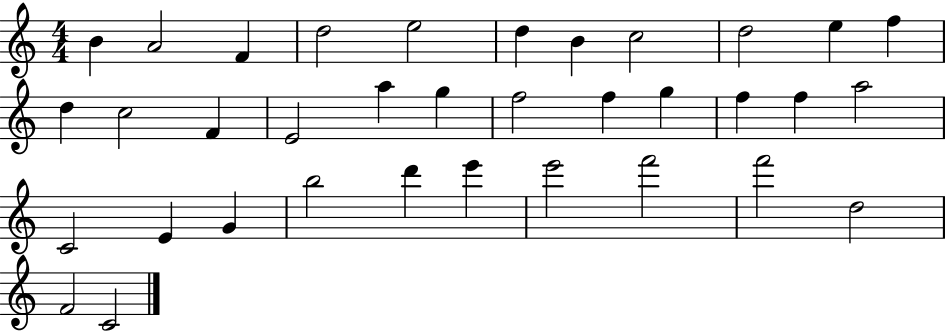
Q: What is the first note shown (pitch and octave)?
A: B4